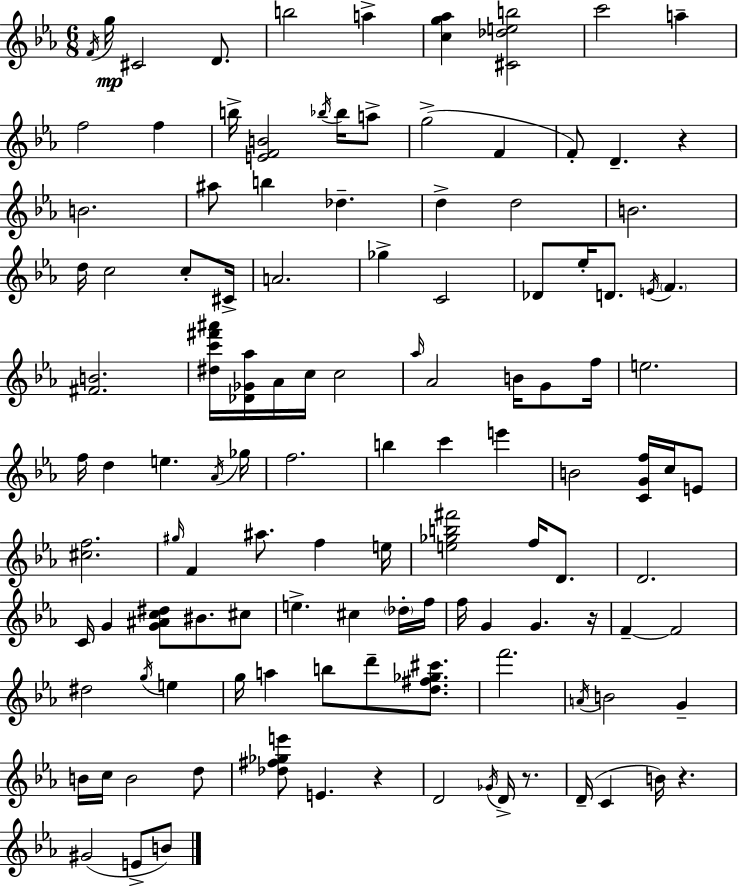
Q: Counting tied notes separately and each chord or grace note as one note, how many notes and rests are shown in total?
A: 121